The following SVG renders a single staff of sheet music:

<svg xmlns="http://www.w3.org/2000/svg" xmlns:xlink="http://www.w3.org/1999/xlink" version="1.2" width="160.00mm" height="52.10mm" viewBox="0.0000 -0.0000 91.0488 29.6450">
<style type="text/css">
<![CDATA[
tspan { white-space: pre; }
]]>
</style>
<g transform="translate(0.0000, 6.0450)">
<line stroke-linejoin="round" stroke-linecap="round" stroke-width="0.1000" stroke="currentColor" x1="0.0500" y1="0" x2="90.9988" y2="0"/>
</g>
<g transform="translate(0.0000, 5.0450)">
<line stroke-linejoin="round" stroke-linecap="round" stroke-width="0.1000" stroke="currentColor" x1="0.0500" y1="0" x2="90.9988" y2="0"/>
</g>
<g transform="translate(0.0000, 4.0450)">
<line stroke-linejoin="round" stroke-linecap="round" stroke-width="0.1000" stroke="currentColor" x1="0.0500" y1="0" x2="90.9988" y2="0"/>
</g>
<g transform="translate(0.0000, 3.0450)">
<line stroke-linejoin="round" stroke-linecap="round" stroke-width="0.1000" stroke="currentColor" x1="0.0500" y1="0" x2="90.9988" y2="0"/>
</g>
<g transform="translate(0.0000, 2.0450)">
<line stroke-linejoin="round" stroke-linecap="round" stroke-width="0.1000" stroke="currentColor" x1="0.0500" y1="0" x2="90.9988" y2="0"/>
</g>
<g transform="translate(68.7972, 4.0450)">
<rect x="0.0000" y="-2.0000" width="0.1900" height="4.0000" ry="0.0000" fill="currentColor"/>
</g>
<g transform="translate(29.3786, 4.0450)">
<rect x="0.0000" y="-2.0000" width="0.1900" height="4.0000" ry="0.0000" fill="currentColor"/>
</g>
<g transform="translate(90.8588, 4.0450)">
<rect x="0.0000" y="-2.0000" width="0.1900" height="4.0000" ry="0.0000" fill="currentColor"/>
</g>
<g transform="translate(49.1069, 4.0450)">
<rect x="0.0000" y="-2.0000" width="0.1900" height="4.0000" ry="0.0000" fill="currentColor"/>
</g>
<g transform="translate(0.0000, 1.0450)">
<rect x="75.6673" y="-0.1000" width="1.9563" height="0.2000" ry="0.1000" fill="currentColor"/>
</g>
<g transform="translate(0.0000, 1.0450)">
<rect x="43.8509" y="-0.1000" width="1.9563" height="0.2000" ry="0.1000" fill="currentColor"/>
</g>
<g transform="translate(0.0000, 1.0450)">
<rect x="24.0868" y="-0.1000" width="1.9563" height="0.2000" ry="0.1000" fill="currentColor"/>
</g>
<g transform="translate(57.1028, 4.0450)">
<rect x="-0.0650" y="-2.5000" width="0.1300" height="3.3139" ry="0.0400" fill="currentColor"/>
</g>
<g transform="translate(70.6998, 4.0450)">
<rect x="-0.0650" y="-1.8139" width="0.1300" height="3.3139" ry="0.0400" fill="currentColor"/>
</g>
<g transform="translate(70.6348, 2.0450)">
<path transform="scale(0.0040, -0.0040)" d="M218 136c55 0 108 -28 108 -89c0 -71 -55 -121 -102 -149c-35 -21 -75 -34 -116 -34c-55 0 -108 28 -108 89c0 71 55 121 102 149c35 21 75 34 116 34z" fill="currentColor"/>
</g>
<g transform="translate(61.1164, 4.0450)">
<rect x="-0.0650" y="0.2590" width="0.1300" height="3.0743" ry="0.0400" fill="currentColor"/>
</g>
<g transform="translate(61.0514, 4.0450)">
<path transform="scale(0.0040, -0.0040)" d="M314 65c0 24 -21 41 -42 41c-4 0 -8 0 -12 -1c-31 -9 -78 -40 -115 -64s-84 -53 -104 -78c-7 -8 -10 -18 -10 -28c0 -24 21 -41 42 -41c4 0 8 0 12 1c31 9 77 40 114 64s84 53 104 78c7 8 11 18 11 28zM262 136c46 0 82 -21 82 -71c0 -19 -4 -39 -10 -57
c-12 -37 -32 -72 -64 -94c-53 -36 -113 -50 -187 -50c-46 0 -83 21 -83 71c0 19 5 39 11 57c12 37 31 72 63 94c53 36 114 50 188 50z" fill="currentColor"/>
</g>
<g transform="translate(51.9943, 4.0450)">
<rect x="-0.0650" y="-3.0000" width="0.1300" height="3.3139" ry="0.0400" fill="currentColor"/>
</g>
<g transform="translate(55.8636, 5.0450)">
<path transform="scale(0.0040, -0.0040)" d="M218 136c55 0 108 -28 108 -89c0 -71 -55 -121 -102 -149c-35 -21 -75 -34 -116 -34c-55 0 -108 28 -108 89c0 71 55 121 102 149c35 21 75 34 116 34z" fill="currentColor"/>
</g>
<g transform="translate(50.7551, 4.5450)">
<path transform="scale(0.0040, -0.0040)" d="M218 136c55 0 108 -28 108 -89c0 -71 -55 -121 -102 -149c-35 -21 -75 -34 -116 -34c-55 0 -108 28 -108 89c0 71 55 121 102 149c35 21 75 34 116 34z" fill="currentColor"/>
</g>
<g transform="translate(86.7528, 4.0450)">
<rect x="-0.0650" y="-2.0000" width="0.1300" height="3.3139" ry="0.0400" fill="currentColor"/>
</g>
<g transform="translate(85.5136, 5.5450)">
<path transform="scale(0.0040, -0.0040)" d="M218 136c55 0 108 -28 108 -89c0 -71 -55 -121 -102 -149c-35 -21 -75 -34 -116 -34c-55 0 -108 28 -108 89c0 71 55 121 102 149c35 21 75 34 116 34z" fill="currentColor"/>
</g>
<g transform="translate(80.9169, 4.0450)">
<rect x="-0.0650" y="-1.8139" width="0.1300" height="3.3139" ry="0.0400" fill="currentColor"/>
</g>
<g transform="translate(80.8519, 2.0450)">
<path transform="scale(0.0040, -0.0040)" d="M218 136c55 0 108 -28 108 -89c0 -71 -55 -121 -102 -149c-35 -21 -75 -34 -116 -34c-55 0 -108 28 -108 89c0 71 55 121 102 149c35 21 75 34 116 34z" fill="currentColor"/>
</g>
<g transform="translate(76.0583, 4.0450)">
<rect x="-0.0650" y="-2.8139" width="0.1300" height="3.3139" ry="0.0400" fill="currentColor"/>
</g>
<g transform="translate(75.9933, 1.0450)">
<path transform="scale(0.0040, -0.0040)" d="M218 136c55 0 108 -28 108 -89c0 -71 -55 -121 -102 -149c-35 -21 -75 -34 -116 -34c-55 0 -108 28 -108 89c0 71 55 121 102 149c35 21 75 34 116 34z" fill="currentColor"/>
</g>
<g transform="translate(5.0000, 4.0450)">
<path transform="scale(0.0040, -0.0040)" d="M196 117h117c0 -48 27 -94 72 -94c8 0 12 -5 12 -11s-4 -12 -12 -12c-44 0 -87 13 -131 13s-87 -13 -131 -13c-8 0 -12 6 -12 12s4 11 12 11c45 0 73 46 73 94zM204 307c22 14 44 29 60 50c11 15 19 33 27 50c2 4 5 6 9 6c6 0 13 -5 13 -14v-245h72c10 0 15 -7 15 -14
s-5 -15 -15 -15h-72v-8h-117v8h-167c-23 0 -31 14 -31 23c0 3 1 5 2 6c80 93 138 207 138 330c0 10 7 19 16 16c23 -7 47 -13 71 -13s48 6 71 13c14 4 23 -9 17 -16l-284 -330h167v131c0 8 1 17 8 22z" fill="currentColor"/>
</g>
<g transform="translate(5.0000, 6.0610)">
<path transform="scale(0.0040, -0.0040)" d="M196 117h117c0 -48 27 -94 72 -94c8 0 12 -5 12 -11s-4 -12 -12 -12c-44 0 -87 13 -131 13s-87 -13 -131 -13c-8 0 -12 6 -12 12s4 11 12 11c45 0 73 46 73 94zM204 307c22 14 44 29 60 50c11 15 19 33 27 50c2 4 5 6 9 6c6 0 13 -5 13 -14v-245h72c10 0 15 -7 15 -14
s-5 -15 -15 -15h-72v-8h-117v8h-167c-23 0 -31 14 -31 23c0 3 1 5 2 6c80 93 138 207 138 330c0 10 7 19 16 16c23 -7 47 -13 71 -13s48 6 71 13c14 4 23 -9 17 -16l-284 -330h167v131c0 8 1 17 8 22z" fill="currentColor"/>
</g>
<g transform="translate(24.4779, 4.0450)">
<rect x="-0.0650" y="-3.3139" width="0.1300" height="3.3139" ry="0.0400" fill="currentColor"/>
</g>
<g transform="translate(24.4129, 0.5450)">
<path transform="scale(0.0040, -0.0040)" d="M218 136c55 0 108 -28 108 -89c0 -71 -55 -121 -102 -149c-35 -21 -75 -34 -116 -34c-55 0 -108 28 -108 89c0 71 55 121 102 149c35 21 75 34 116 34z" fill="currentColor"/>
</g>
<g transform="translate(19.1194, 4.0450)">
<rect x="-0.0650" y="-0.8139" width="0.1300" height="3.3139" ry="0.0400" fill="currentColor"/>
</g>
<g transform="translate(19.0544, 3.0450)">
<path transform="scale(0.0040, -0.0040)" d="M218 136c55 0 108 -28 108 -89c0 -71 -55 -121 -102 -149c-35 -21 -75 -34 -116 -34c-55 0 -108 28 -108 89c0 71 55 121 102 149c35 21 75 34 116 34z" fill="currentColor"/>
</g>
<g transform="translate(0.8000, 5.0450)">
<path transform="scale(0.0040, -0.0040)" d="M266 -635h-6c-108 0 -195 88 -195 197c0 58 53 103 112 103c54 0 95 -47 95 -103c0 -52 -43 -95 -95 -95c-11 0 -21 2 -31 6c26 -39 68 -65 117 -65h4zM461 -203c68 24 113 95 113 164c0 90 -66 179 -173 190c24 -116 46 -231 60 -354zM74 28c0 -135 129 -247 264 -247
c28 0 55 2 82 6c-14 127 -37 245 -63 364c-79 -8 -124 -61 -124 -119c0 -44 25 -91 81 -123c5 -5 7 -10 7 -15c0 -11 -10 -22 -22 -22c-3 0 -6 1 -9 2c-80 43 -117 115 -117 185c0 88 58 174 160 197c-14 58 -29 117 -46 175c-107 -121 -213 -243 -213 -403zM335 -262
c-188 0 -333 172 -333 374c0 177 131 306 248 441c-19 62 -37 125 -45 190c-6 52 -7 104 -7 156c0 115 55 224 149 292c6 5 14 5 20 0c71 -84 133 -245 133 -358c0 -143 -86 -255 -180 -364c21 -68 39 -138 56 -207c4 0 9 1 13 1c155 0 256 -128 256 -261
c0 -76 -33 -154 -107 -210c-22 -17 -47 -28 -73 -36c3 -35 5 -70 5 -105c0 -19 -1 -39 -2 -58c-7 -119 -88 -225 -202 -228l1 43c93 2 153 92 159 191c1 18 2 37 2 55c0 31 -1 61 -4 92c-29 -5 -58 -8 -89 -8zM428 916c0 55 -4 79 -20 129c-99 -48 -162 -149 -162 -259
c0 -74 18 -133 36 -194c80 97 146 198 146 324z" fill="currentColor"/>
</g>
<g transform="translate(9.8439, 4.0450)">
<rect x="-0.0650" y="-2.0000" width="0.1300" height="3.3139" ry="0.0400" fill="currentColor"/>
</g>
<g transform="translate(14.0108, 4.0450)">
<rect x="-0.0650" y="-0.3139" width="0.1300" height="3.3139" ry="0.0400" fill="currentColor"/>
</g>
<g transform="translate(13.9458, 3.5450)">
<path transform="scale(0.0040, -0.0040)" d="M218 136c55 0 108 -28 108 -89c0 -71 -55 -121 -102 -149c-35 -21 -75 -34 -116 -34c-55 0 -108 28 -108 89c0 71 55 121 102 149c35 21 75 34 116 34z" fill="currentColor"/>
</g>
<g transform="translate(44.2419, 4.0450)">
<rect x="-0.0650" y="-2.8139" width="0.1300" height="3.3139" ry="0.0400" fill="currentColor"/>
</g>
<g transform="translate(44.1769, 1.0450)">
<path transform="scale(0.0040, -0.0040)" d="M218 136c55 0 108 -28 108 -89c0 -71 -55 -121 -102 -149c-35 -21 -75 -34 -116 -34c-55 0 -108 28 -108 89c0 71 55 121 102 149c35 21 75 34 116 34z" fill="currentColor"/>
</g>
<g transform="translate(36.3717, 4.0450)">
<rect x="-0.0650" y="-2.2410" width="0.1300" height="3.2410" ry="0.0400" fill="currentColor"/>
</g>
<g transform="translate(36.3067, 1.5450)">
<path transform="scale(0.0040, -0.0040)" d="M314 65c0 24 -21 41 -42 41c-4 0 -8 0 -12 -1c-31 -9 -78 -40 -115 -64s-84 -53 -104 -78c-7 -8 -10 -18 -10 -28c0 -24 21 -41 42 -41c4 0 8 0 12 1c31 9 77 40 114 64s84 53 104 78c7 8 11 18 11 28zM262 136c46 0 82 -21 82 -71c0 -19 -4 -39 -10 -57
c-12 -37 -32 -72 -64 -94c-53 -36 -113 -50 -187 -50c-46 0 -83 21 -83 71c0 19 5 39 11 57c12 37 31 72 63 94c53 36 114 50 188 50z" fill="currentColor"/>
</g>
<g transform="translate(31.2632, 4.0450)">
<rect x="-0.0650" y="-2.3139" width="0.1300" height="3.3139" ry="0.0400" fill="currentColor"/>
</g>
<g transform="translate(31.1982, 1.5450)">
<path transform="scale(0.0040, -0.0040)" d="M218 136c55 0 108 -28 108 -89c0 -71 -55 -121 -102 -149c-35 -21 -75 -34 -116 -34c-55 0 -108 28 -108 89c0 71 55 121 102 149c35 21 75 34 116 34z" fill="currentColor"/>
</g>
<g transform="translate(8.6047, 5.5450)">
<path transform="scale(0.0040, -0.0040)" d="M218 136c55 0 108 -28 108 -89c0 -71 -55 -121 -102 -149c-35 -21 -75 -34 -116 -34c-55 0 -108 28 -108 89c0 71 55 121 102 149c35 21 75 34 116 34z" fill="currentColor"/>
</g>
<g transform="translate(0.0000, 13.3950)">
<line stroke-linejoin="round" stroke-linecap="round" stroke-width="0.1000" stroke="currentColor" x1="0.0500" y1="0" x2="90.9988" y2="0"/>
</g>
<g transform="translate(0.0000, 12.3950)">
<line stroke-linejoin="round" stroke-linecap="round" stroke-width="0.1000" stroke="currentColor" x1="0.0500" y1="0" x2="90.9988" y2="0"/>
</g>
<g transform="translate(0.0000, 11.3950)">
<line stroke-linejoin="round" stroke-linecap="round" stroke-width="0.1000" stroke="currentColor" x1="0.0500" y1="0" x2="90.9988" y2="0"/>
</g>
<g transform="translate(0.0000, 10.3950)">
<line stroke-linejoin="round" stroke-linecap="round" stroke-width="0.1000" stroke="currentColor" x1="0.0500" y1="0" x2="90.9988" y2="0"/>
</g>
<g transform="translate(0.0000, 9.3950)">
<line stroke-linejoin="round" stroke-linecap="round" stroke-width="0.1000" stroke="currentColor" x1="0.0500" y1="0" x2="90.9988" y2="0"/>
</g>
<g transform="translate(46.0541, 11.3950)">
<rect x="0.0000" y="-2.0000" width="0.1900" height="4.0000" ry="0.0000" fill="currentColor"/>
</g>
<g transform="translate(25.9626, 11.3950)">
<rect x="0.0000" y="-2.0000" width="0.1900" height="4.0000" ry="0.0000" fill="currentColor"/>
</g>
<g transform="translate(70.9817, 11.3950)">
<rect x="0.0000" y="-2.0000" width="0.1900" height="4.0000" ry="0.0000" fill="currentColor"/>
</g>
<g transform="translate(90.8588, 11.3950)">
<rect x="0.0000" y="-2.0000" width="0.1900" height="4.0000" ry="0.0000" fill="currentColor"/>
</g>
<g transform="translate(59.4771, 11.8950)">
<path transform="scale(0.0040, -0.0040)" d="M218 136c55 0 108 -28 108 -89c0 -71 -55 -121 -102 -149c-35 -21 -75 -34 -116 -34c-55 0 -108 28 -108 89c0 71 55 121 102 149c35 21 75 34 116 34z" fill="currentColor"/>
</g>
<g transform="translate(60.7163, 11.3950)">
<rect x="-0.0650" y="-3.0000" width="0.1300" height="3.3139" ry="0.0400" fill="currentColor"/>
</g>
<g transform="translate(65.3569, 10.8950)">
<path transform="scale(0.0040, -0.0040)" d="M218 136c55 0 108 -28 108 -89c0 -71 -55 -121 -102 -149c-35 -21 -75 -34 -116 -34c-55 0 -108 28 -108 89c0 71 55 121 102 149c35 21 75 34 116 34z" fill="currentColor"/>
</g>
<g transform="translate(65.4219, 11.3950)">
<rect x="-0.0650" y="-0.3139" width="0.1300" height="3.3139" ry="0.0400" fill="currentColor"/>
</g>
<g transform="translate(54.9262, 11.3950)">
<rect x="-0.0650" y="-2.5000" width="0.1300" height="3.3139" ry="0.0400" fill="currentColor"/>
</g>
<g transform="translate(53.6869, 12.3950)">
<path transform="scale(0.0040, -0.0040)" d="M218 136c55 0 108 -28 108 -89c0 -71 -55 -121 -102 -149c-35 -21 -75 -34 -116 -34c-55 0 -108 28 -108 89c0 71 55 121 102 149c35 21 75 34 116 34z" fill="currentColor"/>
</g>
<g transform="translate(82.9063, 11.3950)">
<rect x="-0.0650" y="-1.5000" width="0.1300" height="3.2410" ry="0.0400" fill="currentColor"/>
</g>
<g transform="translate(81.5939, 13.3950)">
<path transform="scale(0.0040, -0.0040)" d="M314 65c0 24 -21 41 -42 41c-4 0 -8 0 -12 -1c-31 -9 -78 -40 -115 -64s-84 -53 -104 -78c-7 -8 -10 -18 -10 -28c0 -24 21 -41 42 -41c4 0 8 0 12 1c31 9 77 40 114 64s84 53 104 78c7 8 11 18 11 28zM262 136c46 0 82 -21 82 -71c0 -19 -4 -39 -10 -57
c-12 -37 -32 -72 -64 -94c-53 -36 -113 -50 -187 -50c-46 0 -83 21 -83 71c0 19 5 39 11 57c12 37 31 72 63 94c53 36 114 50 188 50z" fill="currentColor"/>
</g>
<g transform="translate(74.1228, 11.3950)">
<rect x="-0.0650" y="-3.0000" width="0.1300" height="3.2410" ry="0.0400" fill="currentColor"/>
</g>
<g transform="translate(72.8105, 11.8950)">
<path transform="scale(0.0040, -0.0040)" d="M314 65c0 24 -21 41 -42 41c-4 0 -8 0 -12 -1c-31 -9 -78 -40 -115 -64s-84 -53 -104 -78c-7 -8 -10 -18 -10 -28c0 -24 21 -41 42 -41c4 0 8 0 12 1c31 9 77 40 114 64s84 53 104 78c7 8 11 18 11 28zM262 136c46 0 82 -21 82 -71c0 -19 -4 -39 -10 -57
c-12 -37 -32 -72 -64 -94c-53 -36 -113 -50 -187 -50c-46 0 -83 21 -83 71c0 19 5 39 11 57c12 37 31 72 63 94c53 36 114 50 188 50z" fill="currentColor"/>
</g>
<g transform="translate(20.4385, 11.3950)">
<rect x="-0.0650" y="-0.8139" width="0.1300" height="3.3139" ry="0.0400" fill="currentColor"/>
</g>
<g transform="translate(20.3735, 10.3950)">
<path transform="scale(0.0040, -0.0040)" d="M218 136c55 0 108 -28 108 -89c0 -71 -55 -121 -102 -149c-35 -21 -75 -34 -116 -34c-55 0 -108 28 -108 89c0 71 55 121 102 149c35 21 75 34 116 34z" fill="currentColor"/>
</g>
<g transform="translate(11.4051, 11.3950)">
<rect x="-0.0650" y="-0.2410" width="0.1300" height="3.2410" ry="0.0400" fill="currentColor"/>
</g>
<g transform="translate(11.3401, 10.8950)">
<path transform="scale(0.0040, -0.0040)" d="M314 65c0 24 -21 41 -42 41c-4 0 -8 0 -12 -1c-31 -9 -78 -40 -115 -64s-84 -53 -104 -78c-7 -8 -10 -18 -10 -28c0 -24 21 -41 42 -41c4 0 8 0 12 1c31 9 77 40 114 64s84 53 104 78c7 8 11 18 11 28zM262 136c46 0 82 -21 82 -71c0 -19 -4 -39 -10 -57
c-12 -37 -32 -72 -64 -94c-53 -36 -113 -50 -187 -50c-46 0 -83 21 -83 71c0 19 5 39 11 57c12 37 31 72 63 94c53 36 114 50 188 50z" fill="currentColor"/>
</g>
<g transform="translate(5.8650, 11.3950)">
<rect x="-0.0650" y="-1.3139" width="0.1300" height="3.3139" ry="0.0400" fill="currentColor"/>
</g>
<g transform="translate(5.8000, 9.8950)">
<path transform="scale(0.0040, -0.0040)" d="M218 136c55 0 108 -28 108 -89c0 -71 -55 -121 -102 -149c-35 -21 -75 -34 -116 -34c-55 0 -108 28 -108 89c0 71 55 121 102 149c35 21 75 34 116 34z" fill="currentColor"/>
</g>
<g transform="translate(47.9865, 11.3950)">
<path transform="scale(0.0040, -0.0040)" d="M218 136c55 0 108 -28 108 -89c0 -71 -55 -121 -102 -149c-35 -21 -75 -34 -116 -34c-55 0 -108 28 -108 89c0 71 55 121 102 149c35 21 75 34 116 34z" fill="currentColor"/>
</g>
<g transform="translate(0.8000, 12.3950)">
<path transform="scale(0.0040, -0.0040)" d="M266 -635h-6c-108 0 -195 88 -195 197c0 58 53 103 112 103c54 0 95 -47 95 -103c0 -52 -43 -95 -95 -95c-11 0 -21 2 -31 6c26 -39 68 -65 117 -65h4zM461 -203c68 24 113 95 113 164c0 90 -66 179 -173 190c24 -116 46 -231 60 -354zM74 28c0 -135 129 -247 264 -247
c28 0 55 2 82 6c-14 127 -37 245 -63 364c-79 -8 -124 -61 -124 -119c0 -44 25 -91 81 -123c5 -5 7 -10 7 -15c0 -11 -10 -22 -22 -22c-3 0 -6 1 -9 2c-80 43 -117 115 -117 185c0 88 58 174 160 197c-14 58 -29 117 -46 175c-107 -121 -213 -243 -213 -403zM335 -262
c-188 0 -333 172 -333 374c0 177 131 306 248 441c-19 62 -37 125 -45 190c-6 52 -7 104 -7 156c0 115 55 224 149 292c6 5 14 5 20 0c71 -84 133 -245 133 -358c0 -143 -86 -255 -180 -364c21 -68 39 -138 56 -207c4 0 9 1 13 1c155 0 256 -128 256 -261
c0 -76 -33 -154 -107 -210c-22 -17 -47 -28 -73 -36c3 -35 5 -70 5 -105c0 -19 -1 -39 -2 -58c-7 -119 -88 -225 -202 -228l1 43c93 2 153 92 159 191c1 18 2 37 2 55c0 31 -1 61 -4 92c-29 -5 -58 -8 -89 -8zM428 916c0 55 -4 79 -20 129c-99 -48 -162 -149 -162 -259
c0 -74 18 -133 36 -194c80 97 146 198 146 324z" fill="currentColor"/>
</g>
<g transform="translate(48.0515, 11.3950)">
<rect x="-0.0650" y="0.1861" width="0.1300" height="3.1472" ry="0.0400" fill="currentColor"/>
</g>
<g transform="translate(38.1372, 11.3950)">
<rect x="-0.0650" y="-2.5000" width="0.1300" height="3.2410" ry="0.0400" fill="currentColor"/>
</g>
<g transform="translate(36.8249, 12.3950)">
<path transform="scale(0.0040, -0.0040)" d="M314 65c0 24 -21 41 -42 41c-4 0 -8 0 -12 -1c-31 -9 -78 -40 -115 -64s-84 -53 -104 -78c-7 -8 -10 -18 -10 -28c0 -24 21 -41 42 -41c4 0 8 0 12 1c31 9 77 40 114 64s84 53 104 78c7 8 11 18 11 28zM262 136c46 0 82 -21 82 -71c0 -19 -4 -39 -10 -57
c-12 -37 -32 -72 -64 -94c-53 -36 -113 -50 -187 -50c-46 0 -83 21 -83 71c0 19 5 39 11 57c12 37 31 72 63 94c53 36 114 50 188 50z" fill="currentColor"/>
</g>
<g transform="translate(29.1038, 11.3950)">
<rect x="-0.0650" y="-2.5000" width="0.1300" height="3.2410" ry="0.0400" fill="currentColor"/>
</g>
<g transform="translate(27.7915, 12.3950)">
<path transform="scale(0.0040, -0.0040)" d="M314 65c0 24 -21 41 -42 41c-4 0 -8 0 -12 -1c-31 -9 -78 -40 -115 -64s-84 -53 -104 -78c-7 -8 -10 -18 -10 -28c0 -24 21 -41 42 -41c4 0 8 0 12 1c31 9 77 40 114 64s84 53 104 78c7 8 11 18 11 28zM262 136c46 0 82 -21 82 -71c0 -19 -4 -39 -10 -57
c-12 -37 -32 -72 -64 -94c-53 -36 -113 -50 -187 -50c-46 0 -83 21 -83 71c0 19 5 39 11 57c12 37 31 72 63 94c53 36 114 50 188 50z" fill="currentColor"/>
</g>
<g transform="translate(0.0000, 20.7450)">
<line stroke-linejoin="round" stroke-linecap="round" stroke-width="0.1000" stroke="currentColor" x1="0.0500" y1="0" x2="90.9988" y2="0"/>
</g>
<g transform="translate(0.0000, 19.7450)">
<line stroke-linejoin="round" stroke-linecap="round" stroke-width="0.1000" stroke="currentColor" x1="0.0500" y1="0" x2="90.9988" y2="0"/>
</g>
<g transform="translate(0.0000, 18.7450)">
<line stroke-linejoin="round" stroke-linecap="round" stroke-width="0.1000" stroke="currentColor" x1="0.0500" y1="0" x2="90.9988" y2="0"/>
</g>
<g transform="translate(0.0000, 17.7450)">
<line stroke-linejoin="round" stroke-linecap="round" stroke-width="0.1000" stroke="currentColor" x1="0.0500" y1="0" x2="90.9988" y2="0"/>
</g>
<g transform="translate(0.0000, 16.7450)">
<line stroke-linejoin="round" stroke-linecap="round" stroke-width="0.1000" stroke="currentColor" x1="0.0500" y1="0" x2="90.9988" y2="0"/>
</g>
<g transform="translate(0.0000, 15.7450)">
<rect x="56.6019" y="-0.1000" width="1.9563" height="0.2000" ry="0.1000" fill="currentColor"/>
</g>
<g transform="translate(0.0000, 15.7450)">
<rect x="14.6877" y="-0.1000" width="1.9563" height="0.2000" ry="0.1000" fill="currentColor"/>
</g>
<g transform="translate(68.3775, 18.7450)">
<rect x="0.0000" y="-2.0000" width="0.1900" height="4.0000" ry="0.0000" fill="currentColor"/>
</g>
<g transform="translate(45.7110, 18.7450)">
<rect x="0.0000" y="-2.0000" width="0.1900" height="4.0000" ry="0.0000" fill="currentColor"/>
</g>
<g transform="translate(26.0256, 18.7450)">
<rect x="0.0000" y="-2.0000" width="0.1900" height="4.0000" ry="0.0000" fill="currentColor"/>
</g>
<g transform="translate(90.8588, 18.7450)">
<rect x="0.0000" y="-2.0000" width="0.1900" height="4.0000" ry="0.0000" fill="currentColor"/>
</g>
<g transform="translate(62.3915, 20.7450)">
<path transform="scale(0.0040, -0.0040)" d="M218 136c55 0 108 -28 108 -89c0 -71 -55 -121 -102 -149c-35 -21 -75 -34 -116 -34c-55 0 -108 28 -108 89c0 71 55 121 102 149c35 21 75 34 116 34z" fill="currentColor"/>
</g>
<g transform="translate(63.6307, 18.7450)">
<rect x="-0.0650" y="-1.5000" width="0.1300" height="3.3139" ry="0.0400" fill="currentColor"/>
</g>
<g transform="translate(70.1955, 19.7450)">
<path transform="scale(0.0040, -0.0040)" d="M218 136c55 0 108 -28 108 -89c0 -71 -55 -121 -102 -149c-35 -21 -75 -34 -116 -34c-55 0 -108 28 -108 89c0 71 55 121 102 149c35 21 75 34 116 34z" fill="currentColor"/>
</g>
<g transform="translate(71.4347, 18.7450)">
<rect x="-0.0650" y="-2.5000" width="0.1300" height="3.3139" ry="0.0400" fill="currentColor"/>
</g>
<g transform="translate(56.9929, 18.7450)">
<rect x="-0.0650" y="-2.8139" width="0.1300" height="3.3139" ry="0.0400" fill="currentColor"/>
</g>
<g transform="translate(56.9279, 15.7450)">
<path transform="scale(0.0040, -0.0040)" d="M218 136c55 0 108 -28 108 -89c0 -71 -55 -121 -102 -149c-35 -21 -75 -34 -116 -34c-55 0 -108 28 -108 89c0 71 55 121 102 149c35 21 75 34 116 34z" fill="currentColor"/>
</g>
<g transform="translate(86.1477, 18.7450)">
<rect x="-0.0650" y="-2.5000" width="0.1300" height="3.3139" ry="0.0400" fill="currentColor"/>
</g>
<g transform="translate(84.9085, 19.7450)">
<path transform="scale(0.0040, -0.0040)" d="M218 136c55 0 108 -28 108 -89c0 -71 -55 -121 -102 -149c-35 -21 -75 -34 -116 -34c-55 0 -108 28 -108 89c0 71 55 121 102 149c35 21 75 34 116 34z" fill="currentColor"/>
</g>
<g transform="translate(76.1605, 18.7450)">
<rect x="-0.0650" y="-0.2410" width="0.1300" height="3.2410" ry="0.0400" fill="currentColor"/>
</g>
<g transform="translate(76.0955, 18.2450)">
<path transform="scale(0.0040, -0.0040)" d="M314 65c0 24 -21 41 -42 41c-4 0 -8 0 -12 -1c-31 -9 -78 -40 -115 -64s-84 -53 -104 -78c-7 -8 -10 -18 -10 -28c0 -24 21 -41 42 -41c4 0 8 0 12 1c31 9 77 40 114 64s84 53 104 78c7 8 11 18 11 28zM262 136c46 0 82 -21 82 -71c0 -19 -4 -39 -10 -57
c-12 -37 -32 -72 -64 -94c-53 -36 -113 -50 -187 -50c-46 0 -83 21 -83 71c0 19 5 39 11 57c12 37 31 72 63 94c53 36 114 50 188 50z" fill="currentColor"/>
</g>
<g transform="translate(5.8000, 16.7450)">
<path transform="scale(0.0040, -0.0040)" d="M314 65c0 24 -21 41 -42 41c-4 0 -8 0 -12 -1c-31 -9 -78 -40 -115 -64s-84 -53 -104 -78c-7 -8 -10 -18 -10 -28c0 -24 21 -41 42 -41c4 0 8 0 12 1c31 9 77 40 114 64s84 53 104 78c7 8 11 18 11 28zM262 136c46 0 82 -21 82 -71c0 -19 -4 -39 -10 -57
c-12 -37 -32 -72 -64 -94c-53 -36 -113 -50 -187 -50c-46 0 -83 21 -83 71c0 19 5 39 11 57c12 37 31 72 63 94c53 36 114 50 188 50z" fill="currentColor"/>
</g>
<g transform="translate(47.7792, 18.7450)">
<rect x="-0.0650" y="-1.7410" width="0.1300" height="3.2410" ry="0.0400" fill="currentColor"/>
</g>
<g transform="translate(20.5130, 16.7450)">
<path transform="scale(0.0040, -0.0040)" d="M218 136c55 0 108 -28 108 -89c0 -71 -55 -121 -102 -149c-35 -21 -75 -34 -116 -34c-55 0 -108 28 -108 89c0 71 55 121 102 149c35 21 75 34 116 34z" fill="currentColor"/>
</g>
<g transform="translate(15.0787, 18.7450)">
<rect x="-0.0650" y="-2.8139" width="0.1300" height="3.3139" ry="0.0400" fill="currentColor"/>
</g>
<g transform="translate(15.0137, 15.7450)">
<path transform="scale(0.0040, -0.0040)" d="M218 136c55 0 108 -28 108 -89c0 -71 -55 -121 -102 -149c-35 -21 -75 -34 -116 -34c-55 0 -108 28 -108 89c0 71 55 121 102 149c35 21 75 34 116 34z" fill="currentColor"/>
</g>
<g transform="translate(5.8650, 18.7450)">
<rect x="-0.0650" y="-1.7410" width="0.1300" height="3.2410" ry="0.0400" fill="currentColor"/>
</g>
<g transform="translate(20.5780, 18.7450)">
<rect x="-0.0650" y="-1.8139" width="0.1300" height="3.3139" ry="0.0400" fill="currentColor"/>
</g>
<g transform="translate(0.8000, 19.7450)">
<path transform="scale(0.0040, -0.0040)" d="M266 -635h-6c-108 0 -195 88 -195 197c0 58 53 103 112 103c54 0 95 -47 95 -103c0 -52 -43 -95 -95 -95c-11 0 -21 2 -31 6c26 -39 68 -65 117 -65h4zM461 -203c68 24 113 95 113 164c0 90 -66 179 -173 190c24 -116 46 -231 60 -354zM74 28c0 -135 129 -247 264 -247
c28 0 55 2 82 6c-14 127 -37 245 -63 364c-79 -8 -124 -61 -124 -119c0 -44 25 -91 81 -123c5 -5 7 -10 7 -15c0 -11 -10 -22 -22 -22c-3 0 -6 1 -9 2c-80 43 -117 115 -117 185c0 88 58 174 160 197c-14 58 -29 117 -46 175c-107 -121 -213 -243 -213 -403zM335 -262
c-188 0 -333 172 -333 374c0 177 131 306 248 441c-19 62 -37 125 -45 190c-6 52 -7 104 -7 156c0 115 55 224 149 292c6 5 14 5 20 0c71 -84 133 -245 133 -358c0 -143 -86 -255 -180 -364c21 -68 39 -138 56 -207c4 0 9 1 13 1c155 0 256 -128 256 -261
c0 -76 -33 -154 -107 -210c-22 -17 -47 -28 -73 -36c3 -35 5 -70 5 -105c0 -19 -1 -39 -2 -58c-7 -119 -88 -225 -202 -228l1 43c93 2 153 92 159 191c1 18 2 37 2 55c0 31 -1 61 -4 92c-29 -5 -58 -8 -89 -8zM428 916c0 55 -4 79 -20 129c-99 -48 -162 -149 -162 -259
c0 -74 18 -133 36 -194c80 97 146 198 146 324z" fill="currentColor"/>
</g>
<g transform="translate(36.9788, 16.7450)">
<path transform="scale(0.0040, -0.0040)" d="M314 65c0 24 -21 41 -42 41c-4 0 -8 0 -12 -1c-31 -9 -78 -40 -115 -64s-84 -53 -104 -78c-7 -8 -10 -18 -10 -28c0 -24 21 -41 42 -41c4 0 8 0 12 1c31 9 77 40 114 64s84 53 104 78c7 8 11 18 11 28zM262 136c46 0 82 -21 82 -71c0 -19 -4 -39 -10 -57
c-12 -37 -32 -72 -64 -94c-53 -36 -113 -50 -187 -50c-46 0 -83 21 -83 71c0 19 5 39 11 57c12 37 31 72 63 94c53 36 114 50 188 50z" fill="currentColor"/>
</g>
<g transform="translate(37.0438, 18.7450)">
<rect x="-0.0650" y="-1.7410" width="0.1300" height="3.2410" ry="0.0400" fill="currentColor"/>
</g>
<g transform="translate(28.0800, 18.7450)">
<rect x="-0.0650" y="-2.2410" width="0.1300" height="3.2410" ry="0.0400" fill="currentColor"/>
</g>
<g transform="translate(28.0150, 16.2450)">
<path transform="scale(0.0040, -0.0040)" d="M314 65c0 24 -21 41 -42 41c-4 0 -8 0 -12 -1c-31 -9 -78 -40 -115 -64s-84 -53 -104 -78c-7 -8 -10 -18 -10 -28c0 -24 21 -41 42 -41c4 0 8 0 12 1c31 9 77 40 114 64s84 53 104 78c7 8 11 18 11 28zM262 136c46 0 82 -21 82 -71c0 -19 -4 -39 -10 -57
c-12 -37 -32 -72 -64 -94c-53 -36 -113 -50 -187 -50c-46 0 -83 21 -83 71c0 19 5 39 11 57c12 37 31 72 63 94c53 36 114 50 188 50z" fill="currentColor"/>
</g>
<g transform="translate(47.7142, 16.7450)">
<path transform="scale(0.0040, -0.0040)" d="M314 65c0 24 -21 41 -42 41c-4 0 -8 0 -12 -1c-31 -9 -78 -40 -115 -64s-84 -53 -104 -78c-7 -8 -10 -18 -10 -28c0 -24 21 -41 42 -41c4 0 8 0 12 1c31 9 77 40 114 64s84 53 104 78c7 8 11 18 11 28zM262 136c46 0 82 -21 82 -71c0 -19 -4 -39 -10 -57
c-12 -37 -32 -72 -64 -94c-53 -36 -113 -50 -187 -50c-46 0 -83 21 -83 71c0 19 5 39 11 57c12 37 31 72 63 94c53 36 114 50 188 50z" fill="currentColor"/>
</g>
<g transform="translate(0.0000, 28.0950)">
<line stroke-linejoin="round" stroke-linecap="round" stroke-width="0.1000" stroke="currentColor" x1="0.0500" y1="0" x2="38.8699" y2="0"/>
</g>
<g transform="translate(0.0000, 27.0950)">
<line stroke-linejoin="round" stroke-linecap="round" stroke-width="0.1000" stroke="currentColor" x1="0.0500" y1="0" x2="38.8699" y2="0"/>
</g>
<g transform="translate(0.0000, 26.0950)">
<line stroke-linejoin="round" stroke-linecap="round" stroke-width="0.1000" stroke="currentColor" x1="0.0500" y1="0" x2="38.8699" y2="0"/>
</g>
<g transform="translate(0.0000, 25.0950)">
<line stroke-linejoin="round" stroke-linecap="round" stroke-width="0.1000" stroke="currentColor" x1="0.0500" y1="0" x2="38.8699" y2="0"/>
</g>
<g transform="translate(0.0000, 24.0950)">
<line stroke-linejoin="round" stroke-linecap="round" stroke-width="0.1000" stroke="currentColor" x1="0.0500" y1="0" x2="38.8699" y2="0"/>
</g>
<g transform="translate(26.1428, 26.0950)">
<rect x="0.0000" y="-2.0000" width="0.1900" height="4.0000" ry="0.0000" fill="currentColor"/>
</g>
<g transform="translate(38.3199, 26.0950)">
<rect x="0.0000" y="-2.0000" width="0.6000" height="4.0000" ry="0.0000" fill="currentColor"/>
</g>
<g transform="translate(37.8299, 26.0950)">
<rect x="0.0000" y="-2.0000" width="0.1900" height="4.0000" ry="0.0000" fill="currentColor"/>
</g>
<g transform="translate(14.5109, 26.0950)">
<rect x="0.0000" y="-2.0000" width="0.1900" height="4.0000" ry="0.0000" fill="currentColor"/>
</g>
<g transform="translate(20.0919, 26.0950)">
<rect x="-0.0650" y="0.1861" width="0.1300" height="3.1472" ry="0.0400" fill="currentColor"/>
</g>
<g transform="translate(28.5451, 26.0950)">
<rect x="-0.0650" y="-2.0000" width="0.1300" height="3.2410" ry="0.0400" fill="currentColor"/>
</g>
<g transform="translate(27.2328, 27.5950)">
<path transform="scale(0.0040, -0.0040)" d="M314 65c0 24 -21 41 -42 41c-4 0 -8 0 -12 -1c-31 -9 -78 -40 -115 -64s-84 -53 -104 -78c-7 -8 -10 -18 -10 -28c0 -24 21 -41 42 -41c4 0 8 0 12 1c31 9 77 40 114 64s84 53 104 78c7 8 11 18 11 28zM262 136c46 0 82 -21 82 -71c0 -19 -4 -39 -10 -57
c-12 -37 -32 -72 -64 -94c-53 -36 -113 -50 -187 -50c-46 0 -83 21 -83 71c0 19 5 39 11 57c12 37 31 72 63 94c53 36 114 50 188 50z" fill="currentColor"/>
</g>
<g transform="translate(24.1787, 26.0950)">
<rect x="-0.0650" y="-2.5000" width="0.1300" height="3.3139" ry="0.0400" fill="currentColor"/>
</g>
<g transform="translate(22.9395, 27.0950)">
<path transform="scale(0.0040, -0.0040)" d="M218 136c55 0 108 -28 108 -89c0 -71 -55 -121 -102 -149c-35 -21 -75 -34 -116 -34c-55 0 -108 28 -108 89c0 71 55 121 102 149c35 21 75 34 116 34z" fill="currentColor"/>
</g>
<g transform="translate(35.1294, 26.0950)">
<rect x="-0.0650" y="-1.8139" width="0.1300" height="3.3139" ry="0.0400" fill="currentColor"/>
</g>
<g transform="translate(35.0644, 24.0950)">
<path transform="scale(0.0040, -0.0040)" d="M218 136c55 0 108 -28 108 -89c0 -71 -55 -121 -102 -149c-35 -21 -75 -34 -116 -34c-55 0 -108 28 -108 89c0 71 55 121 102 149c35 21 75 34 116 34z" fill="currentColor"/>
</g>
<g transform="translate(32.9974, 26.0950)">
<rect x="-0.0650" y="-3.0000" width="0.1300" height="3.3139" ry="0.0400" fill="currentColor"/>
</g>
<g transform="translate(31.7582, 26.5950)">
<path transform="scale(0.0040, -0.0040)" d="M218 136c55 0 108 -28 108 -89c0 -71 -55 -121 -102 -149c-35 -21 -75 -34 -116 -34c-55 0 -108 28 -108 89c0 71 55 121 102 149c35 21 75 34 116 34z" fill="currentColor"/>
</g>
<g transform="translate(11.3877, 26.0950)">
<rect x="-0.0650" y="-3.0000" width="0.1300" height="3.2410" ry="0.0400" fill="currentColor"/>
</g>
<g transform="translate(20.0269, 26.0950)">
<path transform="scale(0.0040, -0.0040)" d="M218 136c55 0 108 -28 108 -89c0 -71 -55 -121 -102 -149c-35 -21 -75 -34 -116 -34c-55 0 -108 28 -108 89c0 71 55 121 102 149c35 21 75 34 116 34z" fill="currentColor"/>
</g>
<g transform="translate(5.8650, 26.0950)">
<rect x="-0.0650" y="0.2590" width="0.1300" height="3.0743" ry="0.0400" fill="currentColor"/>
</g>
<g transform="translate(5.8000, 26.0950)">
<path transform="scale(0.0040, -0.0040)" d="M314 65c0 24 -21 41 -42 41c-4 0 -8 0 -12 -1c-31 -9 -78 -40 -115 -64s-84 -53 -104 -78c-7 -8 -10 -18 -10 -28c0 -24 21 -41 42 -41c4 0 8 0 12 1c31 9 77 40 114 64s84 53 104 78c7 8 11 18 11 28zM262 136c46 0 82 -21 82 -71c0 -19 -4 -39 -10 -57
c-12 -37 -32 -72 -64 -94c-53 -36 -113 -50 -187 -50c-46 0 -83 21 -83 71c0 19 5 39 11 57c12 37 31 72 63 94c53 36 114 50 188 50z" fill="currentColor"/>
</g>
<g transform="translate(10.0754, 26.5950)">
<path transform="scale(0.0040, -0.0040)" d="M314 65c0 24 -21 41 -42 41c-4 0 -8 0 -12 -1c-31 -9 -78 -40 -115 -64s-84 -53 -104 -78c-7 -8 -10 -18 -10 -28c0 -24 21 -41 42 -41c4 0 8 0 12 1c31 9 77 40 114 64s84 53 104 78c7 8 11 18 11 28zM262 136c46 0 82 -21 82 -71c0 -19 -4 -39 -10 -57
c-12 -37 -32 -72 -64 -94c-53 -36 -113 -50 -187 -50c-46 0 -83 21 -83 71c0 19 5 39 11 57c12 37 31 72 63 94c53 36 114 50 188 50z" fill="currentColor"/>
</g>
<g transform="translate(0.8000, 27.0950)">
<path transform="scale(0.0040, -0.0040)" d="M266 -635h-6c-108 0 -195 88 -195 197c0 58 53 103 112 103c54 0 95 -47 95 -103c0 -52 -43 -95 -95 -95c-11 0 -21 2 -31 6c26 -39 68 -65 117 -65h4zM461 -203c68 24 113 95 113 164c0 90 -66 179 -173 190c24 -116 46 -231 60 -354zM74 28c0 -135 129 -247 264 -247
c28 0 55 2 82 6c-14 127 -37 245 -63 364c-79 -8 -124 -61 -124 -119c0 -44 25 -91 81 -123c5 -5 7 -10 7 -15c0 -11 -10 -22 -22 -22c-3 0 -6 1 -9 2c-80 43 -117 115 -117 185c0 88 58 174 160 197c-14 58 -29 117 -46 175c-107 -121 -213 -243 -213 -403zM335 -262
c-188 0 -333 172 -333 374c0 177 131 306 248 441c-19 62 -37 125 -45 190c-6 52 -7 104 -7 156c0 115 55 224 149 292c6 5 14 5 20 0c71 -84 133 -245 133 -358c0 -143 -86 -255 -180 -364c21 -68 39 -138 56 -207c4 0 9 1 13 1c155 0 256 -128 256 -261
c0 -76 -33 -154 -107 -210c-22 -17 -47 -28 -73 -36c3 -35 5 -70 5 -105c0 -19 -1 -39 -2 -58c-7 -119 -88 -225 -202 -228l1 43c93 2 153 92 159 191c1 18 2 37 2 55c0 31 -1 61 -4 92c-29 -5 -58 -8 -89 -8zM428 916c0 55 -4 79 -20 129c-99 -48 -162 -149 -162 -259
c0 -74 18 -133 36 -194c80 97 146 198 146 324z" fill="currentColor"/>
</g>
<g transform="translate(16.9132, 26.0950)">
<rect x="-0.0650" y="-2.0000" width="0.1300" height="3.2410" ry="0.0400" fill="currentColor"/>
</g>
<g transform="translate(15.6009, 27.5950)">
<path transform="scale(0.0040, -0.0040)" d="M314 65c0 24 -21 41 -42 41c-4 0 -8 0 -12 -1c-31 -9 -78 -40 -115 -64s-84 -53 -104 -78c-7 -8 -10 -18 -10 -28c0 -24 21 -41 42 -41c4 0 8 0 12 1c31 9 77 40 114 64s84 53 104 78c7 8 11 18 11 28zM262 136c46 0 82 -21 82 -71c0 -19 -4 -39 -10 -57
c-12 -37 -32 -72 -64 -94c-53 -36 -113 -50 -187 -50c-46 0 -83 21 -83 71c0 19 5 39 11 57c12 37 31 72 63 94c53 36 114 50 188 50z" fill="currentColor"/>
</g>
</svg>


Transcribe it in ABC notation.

X:1
T:
M:4/4
L:1/8
K:C
F2 c2 d2 b2 | g2 g4 a2 | A2 G2 B4 | f2 a2 f2 F2 |
e2 c4 d2 | G4 G4 | B2 G2 A2 c2 | A4 E4 |
f4 a2 f2 | g4 f4 | f4 a2 E2 | G2 c4 G2 |
B4 A4 | F4 B2 G2 | F4 A2 f2 |]